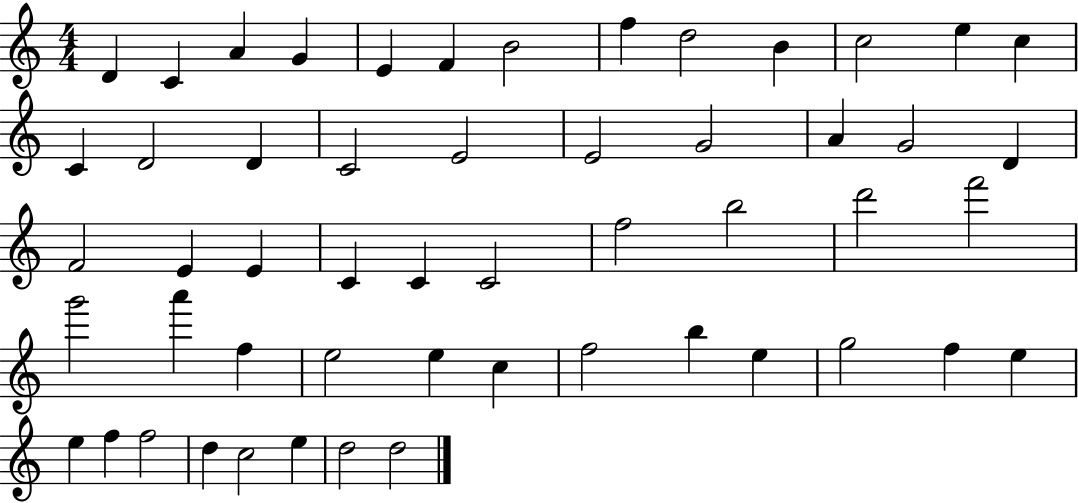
D4/q C4/q A4/q G4/q E4/q F4/q B4/h F5/q D5/h B4/q C5/h E5/q C5/q C4/q D4/h D4/q C4/h E4/h E4/h G4/h A4/q G4/h D4/q F4/h E4/q E4/q C4/q C4/q C4/h F5/h B5/h D6/h F6/h G6/h A6/q F5/q E5/h E5/q C5/q F5/h B5/q E5/q G5/h F5/q E5/q E5/q F5/q F5/h D5/q C5/h E5/q D5/h D5/h